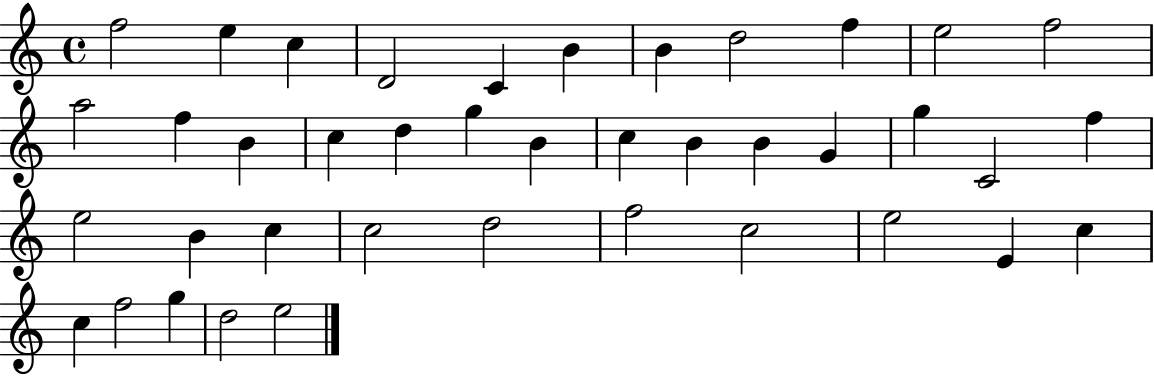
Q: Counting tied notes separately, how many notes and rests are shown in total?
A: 40